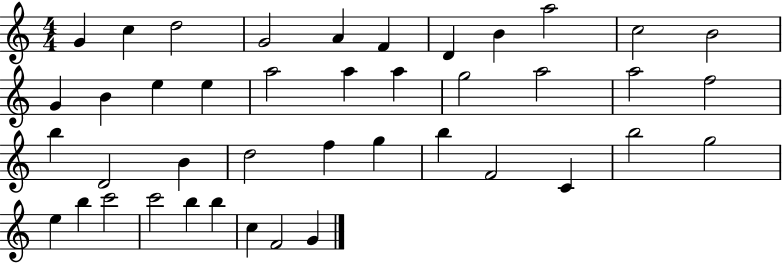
X:1
T:
M:4/4
L:1/8
K:C
G2 c2 d4 | G4 A2 F2 | D2 B2 a4 | c4 B4 |
G2 B2 e2 e2 | a4 a2 a2 | g4 a4 | a4 f4 |
b2 D4 B2 | d4 f2 g2 | b2 F4 C2 | b4 g4 |
e2 b2 c'4 | c'4 b2 b2 | c2 F4 G2 |]